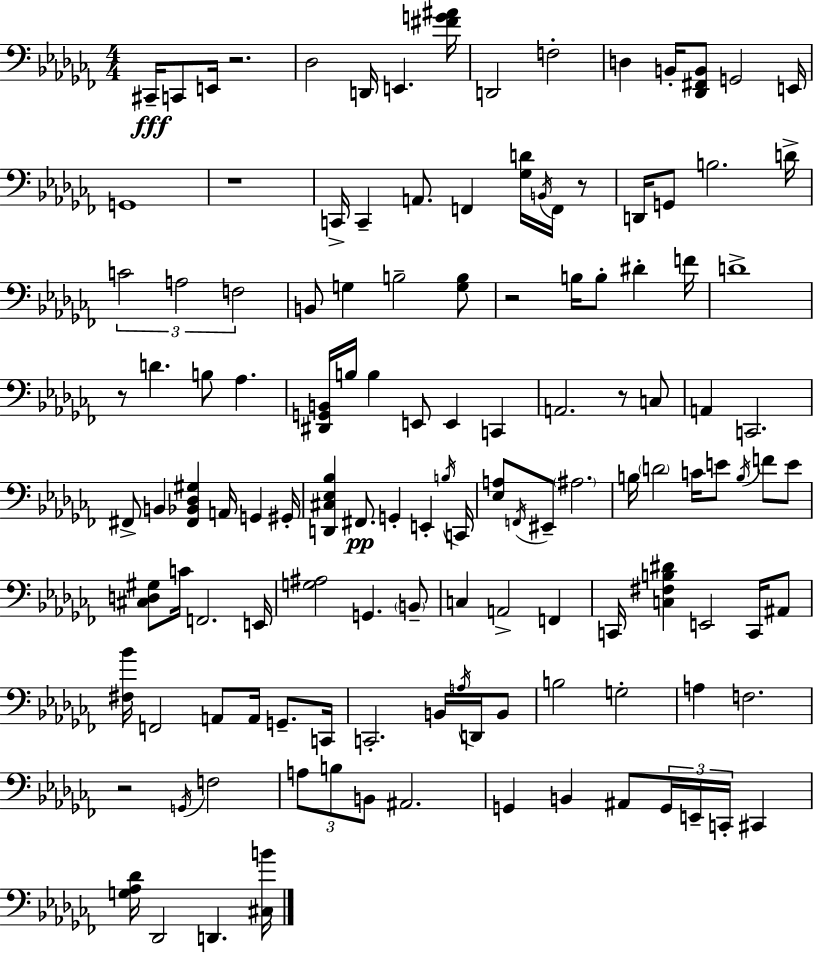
C#2/s C2/e E2/s R/h. Db3/h D2/s E2/q. [F#4,G4,A#4]/s D2/h F3/h D3/q B2/s [Db2,F#2,B2]/e G2/h E2/s G2/w R/w C2/s C2/q A2/e. F2/q [Gb3,D4]/s {B2/s} F2/s R/e D2/s G2/e B3/h. D4/s 3(C4/h A3/h F3/h) B2/e G3/q B3/h [G3,B3]/e R/h B3/s B3/e D#4/q F4/s D4/w R/e D4/q. B3/e Ab3/q. [D#2,G2,B2]/s B3/s B3/q E2/e E2/q C2/q A2/h. R/e C3/e A2/q C2/h. F#2/e B2/q [F#2,Bb2,Db3,G#3]/q A2/s G2/q G#2/s [D2,C#3,Eb3,Bb3]/q F#2/e. G2/q E2/q {B3/s} C2/s [Eb3,A3]/e {F2/s} E#2/e A#3/h. B3/s D4/h C4/s E4/e {B3/s} F4/e E4/e [C#3,D3,G#3]/e C4/s F2/h. E2/s [G3,A#3]/h G2/q. B2/e C3/q A2/h F2/q C2/s [C3,F#3,B3,D#4]/q E2/h C2/s A#2/e [F#3,Bb4]/s F2/h A2/e A2/s G2/e. C2/s C2/h. B2/s {A3/s} D2/s B2/e B3/h G3/h A3/q F3/h. R/h {G2/s} F3/h 3(A3/e B3/e B2/e) A#2/h. G2/q B2/q A#2/e 3(G2/s E2/s C2/s) C#2/q [G3,Ab3,Db4]/s Db2/h D2/q. [C#3,B4]/s